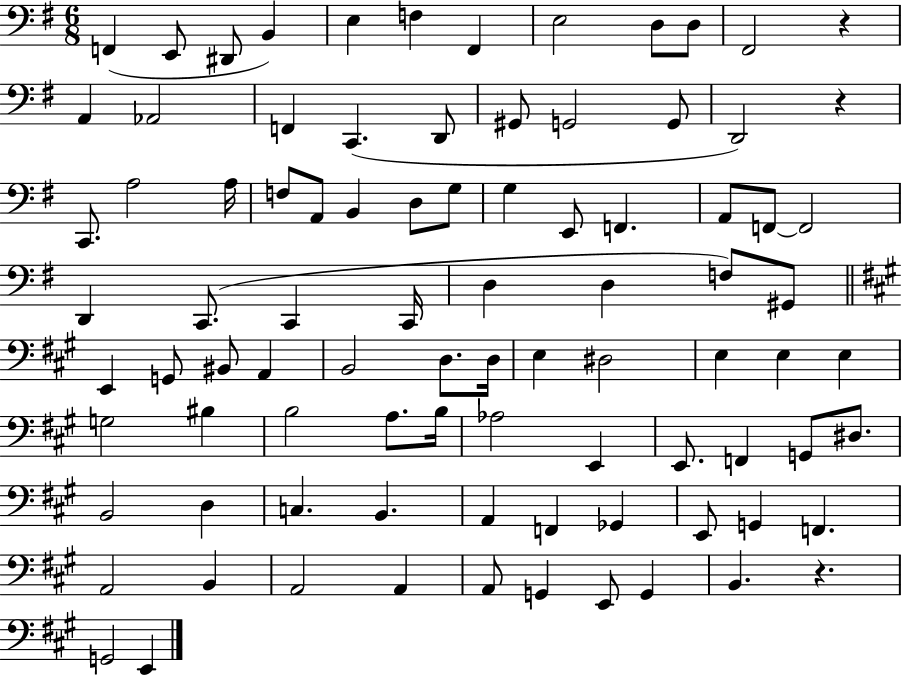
F2/q E2/e D#2/e B2/q E3/q F3/q F#2/q E3/h D3/e D3/e F#2/h R/q A2/q Ab2/h F2/q C2/q. D2/e G#2/e G2/h G2/e D2/h R/q C2/e. A3/h A3/s F3/e A2/e B2/q D3/e G3/e G3/q E2/e F2/q. A2/e F2/e F2/h D2/q C2/e. C2/q C2/s D3/q D3/q F3/e G#2/e E2/q G2/e B#2/e A2/q B2/h D3/e. D3/s E3/q D#3/h E3/q E3/q E3/q G3/h B#3/q B3/h A3/e. B3/s Ab3/h E2/q E2/e. F2/q G2/e D#3/e. B2/h D3/q C3/q. B2/q. A2/q F2/q Gb2/q E2/e G2/q F2/q. A2/h B2/q A2/h A2/q A2/e G2/q E2/e G2/q B2/q. R/q. G2/h E2/q